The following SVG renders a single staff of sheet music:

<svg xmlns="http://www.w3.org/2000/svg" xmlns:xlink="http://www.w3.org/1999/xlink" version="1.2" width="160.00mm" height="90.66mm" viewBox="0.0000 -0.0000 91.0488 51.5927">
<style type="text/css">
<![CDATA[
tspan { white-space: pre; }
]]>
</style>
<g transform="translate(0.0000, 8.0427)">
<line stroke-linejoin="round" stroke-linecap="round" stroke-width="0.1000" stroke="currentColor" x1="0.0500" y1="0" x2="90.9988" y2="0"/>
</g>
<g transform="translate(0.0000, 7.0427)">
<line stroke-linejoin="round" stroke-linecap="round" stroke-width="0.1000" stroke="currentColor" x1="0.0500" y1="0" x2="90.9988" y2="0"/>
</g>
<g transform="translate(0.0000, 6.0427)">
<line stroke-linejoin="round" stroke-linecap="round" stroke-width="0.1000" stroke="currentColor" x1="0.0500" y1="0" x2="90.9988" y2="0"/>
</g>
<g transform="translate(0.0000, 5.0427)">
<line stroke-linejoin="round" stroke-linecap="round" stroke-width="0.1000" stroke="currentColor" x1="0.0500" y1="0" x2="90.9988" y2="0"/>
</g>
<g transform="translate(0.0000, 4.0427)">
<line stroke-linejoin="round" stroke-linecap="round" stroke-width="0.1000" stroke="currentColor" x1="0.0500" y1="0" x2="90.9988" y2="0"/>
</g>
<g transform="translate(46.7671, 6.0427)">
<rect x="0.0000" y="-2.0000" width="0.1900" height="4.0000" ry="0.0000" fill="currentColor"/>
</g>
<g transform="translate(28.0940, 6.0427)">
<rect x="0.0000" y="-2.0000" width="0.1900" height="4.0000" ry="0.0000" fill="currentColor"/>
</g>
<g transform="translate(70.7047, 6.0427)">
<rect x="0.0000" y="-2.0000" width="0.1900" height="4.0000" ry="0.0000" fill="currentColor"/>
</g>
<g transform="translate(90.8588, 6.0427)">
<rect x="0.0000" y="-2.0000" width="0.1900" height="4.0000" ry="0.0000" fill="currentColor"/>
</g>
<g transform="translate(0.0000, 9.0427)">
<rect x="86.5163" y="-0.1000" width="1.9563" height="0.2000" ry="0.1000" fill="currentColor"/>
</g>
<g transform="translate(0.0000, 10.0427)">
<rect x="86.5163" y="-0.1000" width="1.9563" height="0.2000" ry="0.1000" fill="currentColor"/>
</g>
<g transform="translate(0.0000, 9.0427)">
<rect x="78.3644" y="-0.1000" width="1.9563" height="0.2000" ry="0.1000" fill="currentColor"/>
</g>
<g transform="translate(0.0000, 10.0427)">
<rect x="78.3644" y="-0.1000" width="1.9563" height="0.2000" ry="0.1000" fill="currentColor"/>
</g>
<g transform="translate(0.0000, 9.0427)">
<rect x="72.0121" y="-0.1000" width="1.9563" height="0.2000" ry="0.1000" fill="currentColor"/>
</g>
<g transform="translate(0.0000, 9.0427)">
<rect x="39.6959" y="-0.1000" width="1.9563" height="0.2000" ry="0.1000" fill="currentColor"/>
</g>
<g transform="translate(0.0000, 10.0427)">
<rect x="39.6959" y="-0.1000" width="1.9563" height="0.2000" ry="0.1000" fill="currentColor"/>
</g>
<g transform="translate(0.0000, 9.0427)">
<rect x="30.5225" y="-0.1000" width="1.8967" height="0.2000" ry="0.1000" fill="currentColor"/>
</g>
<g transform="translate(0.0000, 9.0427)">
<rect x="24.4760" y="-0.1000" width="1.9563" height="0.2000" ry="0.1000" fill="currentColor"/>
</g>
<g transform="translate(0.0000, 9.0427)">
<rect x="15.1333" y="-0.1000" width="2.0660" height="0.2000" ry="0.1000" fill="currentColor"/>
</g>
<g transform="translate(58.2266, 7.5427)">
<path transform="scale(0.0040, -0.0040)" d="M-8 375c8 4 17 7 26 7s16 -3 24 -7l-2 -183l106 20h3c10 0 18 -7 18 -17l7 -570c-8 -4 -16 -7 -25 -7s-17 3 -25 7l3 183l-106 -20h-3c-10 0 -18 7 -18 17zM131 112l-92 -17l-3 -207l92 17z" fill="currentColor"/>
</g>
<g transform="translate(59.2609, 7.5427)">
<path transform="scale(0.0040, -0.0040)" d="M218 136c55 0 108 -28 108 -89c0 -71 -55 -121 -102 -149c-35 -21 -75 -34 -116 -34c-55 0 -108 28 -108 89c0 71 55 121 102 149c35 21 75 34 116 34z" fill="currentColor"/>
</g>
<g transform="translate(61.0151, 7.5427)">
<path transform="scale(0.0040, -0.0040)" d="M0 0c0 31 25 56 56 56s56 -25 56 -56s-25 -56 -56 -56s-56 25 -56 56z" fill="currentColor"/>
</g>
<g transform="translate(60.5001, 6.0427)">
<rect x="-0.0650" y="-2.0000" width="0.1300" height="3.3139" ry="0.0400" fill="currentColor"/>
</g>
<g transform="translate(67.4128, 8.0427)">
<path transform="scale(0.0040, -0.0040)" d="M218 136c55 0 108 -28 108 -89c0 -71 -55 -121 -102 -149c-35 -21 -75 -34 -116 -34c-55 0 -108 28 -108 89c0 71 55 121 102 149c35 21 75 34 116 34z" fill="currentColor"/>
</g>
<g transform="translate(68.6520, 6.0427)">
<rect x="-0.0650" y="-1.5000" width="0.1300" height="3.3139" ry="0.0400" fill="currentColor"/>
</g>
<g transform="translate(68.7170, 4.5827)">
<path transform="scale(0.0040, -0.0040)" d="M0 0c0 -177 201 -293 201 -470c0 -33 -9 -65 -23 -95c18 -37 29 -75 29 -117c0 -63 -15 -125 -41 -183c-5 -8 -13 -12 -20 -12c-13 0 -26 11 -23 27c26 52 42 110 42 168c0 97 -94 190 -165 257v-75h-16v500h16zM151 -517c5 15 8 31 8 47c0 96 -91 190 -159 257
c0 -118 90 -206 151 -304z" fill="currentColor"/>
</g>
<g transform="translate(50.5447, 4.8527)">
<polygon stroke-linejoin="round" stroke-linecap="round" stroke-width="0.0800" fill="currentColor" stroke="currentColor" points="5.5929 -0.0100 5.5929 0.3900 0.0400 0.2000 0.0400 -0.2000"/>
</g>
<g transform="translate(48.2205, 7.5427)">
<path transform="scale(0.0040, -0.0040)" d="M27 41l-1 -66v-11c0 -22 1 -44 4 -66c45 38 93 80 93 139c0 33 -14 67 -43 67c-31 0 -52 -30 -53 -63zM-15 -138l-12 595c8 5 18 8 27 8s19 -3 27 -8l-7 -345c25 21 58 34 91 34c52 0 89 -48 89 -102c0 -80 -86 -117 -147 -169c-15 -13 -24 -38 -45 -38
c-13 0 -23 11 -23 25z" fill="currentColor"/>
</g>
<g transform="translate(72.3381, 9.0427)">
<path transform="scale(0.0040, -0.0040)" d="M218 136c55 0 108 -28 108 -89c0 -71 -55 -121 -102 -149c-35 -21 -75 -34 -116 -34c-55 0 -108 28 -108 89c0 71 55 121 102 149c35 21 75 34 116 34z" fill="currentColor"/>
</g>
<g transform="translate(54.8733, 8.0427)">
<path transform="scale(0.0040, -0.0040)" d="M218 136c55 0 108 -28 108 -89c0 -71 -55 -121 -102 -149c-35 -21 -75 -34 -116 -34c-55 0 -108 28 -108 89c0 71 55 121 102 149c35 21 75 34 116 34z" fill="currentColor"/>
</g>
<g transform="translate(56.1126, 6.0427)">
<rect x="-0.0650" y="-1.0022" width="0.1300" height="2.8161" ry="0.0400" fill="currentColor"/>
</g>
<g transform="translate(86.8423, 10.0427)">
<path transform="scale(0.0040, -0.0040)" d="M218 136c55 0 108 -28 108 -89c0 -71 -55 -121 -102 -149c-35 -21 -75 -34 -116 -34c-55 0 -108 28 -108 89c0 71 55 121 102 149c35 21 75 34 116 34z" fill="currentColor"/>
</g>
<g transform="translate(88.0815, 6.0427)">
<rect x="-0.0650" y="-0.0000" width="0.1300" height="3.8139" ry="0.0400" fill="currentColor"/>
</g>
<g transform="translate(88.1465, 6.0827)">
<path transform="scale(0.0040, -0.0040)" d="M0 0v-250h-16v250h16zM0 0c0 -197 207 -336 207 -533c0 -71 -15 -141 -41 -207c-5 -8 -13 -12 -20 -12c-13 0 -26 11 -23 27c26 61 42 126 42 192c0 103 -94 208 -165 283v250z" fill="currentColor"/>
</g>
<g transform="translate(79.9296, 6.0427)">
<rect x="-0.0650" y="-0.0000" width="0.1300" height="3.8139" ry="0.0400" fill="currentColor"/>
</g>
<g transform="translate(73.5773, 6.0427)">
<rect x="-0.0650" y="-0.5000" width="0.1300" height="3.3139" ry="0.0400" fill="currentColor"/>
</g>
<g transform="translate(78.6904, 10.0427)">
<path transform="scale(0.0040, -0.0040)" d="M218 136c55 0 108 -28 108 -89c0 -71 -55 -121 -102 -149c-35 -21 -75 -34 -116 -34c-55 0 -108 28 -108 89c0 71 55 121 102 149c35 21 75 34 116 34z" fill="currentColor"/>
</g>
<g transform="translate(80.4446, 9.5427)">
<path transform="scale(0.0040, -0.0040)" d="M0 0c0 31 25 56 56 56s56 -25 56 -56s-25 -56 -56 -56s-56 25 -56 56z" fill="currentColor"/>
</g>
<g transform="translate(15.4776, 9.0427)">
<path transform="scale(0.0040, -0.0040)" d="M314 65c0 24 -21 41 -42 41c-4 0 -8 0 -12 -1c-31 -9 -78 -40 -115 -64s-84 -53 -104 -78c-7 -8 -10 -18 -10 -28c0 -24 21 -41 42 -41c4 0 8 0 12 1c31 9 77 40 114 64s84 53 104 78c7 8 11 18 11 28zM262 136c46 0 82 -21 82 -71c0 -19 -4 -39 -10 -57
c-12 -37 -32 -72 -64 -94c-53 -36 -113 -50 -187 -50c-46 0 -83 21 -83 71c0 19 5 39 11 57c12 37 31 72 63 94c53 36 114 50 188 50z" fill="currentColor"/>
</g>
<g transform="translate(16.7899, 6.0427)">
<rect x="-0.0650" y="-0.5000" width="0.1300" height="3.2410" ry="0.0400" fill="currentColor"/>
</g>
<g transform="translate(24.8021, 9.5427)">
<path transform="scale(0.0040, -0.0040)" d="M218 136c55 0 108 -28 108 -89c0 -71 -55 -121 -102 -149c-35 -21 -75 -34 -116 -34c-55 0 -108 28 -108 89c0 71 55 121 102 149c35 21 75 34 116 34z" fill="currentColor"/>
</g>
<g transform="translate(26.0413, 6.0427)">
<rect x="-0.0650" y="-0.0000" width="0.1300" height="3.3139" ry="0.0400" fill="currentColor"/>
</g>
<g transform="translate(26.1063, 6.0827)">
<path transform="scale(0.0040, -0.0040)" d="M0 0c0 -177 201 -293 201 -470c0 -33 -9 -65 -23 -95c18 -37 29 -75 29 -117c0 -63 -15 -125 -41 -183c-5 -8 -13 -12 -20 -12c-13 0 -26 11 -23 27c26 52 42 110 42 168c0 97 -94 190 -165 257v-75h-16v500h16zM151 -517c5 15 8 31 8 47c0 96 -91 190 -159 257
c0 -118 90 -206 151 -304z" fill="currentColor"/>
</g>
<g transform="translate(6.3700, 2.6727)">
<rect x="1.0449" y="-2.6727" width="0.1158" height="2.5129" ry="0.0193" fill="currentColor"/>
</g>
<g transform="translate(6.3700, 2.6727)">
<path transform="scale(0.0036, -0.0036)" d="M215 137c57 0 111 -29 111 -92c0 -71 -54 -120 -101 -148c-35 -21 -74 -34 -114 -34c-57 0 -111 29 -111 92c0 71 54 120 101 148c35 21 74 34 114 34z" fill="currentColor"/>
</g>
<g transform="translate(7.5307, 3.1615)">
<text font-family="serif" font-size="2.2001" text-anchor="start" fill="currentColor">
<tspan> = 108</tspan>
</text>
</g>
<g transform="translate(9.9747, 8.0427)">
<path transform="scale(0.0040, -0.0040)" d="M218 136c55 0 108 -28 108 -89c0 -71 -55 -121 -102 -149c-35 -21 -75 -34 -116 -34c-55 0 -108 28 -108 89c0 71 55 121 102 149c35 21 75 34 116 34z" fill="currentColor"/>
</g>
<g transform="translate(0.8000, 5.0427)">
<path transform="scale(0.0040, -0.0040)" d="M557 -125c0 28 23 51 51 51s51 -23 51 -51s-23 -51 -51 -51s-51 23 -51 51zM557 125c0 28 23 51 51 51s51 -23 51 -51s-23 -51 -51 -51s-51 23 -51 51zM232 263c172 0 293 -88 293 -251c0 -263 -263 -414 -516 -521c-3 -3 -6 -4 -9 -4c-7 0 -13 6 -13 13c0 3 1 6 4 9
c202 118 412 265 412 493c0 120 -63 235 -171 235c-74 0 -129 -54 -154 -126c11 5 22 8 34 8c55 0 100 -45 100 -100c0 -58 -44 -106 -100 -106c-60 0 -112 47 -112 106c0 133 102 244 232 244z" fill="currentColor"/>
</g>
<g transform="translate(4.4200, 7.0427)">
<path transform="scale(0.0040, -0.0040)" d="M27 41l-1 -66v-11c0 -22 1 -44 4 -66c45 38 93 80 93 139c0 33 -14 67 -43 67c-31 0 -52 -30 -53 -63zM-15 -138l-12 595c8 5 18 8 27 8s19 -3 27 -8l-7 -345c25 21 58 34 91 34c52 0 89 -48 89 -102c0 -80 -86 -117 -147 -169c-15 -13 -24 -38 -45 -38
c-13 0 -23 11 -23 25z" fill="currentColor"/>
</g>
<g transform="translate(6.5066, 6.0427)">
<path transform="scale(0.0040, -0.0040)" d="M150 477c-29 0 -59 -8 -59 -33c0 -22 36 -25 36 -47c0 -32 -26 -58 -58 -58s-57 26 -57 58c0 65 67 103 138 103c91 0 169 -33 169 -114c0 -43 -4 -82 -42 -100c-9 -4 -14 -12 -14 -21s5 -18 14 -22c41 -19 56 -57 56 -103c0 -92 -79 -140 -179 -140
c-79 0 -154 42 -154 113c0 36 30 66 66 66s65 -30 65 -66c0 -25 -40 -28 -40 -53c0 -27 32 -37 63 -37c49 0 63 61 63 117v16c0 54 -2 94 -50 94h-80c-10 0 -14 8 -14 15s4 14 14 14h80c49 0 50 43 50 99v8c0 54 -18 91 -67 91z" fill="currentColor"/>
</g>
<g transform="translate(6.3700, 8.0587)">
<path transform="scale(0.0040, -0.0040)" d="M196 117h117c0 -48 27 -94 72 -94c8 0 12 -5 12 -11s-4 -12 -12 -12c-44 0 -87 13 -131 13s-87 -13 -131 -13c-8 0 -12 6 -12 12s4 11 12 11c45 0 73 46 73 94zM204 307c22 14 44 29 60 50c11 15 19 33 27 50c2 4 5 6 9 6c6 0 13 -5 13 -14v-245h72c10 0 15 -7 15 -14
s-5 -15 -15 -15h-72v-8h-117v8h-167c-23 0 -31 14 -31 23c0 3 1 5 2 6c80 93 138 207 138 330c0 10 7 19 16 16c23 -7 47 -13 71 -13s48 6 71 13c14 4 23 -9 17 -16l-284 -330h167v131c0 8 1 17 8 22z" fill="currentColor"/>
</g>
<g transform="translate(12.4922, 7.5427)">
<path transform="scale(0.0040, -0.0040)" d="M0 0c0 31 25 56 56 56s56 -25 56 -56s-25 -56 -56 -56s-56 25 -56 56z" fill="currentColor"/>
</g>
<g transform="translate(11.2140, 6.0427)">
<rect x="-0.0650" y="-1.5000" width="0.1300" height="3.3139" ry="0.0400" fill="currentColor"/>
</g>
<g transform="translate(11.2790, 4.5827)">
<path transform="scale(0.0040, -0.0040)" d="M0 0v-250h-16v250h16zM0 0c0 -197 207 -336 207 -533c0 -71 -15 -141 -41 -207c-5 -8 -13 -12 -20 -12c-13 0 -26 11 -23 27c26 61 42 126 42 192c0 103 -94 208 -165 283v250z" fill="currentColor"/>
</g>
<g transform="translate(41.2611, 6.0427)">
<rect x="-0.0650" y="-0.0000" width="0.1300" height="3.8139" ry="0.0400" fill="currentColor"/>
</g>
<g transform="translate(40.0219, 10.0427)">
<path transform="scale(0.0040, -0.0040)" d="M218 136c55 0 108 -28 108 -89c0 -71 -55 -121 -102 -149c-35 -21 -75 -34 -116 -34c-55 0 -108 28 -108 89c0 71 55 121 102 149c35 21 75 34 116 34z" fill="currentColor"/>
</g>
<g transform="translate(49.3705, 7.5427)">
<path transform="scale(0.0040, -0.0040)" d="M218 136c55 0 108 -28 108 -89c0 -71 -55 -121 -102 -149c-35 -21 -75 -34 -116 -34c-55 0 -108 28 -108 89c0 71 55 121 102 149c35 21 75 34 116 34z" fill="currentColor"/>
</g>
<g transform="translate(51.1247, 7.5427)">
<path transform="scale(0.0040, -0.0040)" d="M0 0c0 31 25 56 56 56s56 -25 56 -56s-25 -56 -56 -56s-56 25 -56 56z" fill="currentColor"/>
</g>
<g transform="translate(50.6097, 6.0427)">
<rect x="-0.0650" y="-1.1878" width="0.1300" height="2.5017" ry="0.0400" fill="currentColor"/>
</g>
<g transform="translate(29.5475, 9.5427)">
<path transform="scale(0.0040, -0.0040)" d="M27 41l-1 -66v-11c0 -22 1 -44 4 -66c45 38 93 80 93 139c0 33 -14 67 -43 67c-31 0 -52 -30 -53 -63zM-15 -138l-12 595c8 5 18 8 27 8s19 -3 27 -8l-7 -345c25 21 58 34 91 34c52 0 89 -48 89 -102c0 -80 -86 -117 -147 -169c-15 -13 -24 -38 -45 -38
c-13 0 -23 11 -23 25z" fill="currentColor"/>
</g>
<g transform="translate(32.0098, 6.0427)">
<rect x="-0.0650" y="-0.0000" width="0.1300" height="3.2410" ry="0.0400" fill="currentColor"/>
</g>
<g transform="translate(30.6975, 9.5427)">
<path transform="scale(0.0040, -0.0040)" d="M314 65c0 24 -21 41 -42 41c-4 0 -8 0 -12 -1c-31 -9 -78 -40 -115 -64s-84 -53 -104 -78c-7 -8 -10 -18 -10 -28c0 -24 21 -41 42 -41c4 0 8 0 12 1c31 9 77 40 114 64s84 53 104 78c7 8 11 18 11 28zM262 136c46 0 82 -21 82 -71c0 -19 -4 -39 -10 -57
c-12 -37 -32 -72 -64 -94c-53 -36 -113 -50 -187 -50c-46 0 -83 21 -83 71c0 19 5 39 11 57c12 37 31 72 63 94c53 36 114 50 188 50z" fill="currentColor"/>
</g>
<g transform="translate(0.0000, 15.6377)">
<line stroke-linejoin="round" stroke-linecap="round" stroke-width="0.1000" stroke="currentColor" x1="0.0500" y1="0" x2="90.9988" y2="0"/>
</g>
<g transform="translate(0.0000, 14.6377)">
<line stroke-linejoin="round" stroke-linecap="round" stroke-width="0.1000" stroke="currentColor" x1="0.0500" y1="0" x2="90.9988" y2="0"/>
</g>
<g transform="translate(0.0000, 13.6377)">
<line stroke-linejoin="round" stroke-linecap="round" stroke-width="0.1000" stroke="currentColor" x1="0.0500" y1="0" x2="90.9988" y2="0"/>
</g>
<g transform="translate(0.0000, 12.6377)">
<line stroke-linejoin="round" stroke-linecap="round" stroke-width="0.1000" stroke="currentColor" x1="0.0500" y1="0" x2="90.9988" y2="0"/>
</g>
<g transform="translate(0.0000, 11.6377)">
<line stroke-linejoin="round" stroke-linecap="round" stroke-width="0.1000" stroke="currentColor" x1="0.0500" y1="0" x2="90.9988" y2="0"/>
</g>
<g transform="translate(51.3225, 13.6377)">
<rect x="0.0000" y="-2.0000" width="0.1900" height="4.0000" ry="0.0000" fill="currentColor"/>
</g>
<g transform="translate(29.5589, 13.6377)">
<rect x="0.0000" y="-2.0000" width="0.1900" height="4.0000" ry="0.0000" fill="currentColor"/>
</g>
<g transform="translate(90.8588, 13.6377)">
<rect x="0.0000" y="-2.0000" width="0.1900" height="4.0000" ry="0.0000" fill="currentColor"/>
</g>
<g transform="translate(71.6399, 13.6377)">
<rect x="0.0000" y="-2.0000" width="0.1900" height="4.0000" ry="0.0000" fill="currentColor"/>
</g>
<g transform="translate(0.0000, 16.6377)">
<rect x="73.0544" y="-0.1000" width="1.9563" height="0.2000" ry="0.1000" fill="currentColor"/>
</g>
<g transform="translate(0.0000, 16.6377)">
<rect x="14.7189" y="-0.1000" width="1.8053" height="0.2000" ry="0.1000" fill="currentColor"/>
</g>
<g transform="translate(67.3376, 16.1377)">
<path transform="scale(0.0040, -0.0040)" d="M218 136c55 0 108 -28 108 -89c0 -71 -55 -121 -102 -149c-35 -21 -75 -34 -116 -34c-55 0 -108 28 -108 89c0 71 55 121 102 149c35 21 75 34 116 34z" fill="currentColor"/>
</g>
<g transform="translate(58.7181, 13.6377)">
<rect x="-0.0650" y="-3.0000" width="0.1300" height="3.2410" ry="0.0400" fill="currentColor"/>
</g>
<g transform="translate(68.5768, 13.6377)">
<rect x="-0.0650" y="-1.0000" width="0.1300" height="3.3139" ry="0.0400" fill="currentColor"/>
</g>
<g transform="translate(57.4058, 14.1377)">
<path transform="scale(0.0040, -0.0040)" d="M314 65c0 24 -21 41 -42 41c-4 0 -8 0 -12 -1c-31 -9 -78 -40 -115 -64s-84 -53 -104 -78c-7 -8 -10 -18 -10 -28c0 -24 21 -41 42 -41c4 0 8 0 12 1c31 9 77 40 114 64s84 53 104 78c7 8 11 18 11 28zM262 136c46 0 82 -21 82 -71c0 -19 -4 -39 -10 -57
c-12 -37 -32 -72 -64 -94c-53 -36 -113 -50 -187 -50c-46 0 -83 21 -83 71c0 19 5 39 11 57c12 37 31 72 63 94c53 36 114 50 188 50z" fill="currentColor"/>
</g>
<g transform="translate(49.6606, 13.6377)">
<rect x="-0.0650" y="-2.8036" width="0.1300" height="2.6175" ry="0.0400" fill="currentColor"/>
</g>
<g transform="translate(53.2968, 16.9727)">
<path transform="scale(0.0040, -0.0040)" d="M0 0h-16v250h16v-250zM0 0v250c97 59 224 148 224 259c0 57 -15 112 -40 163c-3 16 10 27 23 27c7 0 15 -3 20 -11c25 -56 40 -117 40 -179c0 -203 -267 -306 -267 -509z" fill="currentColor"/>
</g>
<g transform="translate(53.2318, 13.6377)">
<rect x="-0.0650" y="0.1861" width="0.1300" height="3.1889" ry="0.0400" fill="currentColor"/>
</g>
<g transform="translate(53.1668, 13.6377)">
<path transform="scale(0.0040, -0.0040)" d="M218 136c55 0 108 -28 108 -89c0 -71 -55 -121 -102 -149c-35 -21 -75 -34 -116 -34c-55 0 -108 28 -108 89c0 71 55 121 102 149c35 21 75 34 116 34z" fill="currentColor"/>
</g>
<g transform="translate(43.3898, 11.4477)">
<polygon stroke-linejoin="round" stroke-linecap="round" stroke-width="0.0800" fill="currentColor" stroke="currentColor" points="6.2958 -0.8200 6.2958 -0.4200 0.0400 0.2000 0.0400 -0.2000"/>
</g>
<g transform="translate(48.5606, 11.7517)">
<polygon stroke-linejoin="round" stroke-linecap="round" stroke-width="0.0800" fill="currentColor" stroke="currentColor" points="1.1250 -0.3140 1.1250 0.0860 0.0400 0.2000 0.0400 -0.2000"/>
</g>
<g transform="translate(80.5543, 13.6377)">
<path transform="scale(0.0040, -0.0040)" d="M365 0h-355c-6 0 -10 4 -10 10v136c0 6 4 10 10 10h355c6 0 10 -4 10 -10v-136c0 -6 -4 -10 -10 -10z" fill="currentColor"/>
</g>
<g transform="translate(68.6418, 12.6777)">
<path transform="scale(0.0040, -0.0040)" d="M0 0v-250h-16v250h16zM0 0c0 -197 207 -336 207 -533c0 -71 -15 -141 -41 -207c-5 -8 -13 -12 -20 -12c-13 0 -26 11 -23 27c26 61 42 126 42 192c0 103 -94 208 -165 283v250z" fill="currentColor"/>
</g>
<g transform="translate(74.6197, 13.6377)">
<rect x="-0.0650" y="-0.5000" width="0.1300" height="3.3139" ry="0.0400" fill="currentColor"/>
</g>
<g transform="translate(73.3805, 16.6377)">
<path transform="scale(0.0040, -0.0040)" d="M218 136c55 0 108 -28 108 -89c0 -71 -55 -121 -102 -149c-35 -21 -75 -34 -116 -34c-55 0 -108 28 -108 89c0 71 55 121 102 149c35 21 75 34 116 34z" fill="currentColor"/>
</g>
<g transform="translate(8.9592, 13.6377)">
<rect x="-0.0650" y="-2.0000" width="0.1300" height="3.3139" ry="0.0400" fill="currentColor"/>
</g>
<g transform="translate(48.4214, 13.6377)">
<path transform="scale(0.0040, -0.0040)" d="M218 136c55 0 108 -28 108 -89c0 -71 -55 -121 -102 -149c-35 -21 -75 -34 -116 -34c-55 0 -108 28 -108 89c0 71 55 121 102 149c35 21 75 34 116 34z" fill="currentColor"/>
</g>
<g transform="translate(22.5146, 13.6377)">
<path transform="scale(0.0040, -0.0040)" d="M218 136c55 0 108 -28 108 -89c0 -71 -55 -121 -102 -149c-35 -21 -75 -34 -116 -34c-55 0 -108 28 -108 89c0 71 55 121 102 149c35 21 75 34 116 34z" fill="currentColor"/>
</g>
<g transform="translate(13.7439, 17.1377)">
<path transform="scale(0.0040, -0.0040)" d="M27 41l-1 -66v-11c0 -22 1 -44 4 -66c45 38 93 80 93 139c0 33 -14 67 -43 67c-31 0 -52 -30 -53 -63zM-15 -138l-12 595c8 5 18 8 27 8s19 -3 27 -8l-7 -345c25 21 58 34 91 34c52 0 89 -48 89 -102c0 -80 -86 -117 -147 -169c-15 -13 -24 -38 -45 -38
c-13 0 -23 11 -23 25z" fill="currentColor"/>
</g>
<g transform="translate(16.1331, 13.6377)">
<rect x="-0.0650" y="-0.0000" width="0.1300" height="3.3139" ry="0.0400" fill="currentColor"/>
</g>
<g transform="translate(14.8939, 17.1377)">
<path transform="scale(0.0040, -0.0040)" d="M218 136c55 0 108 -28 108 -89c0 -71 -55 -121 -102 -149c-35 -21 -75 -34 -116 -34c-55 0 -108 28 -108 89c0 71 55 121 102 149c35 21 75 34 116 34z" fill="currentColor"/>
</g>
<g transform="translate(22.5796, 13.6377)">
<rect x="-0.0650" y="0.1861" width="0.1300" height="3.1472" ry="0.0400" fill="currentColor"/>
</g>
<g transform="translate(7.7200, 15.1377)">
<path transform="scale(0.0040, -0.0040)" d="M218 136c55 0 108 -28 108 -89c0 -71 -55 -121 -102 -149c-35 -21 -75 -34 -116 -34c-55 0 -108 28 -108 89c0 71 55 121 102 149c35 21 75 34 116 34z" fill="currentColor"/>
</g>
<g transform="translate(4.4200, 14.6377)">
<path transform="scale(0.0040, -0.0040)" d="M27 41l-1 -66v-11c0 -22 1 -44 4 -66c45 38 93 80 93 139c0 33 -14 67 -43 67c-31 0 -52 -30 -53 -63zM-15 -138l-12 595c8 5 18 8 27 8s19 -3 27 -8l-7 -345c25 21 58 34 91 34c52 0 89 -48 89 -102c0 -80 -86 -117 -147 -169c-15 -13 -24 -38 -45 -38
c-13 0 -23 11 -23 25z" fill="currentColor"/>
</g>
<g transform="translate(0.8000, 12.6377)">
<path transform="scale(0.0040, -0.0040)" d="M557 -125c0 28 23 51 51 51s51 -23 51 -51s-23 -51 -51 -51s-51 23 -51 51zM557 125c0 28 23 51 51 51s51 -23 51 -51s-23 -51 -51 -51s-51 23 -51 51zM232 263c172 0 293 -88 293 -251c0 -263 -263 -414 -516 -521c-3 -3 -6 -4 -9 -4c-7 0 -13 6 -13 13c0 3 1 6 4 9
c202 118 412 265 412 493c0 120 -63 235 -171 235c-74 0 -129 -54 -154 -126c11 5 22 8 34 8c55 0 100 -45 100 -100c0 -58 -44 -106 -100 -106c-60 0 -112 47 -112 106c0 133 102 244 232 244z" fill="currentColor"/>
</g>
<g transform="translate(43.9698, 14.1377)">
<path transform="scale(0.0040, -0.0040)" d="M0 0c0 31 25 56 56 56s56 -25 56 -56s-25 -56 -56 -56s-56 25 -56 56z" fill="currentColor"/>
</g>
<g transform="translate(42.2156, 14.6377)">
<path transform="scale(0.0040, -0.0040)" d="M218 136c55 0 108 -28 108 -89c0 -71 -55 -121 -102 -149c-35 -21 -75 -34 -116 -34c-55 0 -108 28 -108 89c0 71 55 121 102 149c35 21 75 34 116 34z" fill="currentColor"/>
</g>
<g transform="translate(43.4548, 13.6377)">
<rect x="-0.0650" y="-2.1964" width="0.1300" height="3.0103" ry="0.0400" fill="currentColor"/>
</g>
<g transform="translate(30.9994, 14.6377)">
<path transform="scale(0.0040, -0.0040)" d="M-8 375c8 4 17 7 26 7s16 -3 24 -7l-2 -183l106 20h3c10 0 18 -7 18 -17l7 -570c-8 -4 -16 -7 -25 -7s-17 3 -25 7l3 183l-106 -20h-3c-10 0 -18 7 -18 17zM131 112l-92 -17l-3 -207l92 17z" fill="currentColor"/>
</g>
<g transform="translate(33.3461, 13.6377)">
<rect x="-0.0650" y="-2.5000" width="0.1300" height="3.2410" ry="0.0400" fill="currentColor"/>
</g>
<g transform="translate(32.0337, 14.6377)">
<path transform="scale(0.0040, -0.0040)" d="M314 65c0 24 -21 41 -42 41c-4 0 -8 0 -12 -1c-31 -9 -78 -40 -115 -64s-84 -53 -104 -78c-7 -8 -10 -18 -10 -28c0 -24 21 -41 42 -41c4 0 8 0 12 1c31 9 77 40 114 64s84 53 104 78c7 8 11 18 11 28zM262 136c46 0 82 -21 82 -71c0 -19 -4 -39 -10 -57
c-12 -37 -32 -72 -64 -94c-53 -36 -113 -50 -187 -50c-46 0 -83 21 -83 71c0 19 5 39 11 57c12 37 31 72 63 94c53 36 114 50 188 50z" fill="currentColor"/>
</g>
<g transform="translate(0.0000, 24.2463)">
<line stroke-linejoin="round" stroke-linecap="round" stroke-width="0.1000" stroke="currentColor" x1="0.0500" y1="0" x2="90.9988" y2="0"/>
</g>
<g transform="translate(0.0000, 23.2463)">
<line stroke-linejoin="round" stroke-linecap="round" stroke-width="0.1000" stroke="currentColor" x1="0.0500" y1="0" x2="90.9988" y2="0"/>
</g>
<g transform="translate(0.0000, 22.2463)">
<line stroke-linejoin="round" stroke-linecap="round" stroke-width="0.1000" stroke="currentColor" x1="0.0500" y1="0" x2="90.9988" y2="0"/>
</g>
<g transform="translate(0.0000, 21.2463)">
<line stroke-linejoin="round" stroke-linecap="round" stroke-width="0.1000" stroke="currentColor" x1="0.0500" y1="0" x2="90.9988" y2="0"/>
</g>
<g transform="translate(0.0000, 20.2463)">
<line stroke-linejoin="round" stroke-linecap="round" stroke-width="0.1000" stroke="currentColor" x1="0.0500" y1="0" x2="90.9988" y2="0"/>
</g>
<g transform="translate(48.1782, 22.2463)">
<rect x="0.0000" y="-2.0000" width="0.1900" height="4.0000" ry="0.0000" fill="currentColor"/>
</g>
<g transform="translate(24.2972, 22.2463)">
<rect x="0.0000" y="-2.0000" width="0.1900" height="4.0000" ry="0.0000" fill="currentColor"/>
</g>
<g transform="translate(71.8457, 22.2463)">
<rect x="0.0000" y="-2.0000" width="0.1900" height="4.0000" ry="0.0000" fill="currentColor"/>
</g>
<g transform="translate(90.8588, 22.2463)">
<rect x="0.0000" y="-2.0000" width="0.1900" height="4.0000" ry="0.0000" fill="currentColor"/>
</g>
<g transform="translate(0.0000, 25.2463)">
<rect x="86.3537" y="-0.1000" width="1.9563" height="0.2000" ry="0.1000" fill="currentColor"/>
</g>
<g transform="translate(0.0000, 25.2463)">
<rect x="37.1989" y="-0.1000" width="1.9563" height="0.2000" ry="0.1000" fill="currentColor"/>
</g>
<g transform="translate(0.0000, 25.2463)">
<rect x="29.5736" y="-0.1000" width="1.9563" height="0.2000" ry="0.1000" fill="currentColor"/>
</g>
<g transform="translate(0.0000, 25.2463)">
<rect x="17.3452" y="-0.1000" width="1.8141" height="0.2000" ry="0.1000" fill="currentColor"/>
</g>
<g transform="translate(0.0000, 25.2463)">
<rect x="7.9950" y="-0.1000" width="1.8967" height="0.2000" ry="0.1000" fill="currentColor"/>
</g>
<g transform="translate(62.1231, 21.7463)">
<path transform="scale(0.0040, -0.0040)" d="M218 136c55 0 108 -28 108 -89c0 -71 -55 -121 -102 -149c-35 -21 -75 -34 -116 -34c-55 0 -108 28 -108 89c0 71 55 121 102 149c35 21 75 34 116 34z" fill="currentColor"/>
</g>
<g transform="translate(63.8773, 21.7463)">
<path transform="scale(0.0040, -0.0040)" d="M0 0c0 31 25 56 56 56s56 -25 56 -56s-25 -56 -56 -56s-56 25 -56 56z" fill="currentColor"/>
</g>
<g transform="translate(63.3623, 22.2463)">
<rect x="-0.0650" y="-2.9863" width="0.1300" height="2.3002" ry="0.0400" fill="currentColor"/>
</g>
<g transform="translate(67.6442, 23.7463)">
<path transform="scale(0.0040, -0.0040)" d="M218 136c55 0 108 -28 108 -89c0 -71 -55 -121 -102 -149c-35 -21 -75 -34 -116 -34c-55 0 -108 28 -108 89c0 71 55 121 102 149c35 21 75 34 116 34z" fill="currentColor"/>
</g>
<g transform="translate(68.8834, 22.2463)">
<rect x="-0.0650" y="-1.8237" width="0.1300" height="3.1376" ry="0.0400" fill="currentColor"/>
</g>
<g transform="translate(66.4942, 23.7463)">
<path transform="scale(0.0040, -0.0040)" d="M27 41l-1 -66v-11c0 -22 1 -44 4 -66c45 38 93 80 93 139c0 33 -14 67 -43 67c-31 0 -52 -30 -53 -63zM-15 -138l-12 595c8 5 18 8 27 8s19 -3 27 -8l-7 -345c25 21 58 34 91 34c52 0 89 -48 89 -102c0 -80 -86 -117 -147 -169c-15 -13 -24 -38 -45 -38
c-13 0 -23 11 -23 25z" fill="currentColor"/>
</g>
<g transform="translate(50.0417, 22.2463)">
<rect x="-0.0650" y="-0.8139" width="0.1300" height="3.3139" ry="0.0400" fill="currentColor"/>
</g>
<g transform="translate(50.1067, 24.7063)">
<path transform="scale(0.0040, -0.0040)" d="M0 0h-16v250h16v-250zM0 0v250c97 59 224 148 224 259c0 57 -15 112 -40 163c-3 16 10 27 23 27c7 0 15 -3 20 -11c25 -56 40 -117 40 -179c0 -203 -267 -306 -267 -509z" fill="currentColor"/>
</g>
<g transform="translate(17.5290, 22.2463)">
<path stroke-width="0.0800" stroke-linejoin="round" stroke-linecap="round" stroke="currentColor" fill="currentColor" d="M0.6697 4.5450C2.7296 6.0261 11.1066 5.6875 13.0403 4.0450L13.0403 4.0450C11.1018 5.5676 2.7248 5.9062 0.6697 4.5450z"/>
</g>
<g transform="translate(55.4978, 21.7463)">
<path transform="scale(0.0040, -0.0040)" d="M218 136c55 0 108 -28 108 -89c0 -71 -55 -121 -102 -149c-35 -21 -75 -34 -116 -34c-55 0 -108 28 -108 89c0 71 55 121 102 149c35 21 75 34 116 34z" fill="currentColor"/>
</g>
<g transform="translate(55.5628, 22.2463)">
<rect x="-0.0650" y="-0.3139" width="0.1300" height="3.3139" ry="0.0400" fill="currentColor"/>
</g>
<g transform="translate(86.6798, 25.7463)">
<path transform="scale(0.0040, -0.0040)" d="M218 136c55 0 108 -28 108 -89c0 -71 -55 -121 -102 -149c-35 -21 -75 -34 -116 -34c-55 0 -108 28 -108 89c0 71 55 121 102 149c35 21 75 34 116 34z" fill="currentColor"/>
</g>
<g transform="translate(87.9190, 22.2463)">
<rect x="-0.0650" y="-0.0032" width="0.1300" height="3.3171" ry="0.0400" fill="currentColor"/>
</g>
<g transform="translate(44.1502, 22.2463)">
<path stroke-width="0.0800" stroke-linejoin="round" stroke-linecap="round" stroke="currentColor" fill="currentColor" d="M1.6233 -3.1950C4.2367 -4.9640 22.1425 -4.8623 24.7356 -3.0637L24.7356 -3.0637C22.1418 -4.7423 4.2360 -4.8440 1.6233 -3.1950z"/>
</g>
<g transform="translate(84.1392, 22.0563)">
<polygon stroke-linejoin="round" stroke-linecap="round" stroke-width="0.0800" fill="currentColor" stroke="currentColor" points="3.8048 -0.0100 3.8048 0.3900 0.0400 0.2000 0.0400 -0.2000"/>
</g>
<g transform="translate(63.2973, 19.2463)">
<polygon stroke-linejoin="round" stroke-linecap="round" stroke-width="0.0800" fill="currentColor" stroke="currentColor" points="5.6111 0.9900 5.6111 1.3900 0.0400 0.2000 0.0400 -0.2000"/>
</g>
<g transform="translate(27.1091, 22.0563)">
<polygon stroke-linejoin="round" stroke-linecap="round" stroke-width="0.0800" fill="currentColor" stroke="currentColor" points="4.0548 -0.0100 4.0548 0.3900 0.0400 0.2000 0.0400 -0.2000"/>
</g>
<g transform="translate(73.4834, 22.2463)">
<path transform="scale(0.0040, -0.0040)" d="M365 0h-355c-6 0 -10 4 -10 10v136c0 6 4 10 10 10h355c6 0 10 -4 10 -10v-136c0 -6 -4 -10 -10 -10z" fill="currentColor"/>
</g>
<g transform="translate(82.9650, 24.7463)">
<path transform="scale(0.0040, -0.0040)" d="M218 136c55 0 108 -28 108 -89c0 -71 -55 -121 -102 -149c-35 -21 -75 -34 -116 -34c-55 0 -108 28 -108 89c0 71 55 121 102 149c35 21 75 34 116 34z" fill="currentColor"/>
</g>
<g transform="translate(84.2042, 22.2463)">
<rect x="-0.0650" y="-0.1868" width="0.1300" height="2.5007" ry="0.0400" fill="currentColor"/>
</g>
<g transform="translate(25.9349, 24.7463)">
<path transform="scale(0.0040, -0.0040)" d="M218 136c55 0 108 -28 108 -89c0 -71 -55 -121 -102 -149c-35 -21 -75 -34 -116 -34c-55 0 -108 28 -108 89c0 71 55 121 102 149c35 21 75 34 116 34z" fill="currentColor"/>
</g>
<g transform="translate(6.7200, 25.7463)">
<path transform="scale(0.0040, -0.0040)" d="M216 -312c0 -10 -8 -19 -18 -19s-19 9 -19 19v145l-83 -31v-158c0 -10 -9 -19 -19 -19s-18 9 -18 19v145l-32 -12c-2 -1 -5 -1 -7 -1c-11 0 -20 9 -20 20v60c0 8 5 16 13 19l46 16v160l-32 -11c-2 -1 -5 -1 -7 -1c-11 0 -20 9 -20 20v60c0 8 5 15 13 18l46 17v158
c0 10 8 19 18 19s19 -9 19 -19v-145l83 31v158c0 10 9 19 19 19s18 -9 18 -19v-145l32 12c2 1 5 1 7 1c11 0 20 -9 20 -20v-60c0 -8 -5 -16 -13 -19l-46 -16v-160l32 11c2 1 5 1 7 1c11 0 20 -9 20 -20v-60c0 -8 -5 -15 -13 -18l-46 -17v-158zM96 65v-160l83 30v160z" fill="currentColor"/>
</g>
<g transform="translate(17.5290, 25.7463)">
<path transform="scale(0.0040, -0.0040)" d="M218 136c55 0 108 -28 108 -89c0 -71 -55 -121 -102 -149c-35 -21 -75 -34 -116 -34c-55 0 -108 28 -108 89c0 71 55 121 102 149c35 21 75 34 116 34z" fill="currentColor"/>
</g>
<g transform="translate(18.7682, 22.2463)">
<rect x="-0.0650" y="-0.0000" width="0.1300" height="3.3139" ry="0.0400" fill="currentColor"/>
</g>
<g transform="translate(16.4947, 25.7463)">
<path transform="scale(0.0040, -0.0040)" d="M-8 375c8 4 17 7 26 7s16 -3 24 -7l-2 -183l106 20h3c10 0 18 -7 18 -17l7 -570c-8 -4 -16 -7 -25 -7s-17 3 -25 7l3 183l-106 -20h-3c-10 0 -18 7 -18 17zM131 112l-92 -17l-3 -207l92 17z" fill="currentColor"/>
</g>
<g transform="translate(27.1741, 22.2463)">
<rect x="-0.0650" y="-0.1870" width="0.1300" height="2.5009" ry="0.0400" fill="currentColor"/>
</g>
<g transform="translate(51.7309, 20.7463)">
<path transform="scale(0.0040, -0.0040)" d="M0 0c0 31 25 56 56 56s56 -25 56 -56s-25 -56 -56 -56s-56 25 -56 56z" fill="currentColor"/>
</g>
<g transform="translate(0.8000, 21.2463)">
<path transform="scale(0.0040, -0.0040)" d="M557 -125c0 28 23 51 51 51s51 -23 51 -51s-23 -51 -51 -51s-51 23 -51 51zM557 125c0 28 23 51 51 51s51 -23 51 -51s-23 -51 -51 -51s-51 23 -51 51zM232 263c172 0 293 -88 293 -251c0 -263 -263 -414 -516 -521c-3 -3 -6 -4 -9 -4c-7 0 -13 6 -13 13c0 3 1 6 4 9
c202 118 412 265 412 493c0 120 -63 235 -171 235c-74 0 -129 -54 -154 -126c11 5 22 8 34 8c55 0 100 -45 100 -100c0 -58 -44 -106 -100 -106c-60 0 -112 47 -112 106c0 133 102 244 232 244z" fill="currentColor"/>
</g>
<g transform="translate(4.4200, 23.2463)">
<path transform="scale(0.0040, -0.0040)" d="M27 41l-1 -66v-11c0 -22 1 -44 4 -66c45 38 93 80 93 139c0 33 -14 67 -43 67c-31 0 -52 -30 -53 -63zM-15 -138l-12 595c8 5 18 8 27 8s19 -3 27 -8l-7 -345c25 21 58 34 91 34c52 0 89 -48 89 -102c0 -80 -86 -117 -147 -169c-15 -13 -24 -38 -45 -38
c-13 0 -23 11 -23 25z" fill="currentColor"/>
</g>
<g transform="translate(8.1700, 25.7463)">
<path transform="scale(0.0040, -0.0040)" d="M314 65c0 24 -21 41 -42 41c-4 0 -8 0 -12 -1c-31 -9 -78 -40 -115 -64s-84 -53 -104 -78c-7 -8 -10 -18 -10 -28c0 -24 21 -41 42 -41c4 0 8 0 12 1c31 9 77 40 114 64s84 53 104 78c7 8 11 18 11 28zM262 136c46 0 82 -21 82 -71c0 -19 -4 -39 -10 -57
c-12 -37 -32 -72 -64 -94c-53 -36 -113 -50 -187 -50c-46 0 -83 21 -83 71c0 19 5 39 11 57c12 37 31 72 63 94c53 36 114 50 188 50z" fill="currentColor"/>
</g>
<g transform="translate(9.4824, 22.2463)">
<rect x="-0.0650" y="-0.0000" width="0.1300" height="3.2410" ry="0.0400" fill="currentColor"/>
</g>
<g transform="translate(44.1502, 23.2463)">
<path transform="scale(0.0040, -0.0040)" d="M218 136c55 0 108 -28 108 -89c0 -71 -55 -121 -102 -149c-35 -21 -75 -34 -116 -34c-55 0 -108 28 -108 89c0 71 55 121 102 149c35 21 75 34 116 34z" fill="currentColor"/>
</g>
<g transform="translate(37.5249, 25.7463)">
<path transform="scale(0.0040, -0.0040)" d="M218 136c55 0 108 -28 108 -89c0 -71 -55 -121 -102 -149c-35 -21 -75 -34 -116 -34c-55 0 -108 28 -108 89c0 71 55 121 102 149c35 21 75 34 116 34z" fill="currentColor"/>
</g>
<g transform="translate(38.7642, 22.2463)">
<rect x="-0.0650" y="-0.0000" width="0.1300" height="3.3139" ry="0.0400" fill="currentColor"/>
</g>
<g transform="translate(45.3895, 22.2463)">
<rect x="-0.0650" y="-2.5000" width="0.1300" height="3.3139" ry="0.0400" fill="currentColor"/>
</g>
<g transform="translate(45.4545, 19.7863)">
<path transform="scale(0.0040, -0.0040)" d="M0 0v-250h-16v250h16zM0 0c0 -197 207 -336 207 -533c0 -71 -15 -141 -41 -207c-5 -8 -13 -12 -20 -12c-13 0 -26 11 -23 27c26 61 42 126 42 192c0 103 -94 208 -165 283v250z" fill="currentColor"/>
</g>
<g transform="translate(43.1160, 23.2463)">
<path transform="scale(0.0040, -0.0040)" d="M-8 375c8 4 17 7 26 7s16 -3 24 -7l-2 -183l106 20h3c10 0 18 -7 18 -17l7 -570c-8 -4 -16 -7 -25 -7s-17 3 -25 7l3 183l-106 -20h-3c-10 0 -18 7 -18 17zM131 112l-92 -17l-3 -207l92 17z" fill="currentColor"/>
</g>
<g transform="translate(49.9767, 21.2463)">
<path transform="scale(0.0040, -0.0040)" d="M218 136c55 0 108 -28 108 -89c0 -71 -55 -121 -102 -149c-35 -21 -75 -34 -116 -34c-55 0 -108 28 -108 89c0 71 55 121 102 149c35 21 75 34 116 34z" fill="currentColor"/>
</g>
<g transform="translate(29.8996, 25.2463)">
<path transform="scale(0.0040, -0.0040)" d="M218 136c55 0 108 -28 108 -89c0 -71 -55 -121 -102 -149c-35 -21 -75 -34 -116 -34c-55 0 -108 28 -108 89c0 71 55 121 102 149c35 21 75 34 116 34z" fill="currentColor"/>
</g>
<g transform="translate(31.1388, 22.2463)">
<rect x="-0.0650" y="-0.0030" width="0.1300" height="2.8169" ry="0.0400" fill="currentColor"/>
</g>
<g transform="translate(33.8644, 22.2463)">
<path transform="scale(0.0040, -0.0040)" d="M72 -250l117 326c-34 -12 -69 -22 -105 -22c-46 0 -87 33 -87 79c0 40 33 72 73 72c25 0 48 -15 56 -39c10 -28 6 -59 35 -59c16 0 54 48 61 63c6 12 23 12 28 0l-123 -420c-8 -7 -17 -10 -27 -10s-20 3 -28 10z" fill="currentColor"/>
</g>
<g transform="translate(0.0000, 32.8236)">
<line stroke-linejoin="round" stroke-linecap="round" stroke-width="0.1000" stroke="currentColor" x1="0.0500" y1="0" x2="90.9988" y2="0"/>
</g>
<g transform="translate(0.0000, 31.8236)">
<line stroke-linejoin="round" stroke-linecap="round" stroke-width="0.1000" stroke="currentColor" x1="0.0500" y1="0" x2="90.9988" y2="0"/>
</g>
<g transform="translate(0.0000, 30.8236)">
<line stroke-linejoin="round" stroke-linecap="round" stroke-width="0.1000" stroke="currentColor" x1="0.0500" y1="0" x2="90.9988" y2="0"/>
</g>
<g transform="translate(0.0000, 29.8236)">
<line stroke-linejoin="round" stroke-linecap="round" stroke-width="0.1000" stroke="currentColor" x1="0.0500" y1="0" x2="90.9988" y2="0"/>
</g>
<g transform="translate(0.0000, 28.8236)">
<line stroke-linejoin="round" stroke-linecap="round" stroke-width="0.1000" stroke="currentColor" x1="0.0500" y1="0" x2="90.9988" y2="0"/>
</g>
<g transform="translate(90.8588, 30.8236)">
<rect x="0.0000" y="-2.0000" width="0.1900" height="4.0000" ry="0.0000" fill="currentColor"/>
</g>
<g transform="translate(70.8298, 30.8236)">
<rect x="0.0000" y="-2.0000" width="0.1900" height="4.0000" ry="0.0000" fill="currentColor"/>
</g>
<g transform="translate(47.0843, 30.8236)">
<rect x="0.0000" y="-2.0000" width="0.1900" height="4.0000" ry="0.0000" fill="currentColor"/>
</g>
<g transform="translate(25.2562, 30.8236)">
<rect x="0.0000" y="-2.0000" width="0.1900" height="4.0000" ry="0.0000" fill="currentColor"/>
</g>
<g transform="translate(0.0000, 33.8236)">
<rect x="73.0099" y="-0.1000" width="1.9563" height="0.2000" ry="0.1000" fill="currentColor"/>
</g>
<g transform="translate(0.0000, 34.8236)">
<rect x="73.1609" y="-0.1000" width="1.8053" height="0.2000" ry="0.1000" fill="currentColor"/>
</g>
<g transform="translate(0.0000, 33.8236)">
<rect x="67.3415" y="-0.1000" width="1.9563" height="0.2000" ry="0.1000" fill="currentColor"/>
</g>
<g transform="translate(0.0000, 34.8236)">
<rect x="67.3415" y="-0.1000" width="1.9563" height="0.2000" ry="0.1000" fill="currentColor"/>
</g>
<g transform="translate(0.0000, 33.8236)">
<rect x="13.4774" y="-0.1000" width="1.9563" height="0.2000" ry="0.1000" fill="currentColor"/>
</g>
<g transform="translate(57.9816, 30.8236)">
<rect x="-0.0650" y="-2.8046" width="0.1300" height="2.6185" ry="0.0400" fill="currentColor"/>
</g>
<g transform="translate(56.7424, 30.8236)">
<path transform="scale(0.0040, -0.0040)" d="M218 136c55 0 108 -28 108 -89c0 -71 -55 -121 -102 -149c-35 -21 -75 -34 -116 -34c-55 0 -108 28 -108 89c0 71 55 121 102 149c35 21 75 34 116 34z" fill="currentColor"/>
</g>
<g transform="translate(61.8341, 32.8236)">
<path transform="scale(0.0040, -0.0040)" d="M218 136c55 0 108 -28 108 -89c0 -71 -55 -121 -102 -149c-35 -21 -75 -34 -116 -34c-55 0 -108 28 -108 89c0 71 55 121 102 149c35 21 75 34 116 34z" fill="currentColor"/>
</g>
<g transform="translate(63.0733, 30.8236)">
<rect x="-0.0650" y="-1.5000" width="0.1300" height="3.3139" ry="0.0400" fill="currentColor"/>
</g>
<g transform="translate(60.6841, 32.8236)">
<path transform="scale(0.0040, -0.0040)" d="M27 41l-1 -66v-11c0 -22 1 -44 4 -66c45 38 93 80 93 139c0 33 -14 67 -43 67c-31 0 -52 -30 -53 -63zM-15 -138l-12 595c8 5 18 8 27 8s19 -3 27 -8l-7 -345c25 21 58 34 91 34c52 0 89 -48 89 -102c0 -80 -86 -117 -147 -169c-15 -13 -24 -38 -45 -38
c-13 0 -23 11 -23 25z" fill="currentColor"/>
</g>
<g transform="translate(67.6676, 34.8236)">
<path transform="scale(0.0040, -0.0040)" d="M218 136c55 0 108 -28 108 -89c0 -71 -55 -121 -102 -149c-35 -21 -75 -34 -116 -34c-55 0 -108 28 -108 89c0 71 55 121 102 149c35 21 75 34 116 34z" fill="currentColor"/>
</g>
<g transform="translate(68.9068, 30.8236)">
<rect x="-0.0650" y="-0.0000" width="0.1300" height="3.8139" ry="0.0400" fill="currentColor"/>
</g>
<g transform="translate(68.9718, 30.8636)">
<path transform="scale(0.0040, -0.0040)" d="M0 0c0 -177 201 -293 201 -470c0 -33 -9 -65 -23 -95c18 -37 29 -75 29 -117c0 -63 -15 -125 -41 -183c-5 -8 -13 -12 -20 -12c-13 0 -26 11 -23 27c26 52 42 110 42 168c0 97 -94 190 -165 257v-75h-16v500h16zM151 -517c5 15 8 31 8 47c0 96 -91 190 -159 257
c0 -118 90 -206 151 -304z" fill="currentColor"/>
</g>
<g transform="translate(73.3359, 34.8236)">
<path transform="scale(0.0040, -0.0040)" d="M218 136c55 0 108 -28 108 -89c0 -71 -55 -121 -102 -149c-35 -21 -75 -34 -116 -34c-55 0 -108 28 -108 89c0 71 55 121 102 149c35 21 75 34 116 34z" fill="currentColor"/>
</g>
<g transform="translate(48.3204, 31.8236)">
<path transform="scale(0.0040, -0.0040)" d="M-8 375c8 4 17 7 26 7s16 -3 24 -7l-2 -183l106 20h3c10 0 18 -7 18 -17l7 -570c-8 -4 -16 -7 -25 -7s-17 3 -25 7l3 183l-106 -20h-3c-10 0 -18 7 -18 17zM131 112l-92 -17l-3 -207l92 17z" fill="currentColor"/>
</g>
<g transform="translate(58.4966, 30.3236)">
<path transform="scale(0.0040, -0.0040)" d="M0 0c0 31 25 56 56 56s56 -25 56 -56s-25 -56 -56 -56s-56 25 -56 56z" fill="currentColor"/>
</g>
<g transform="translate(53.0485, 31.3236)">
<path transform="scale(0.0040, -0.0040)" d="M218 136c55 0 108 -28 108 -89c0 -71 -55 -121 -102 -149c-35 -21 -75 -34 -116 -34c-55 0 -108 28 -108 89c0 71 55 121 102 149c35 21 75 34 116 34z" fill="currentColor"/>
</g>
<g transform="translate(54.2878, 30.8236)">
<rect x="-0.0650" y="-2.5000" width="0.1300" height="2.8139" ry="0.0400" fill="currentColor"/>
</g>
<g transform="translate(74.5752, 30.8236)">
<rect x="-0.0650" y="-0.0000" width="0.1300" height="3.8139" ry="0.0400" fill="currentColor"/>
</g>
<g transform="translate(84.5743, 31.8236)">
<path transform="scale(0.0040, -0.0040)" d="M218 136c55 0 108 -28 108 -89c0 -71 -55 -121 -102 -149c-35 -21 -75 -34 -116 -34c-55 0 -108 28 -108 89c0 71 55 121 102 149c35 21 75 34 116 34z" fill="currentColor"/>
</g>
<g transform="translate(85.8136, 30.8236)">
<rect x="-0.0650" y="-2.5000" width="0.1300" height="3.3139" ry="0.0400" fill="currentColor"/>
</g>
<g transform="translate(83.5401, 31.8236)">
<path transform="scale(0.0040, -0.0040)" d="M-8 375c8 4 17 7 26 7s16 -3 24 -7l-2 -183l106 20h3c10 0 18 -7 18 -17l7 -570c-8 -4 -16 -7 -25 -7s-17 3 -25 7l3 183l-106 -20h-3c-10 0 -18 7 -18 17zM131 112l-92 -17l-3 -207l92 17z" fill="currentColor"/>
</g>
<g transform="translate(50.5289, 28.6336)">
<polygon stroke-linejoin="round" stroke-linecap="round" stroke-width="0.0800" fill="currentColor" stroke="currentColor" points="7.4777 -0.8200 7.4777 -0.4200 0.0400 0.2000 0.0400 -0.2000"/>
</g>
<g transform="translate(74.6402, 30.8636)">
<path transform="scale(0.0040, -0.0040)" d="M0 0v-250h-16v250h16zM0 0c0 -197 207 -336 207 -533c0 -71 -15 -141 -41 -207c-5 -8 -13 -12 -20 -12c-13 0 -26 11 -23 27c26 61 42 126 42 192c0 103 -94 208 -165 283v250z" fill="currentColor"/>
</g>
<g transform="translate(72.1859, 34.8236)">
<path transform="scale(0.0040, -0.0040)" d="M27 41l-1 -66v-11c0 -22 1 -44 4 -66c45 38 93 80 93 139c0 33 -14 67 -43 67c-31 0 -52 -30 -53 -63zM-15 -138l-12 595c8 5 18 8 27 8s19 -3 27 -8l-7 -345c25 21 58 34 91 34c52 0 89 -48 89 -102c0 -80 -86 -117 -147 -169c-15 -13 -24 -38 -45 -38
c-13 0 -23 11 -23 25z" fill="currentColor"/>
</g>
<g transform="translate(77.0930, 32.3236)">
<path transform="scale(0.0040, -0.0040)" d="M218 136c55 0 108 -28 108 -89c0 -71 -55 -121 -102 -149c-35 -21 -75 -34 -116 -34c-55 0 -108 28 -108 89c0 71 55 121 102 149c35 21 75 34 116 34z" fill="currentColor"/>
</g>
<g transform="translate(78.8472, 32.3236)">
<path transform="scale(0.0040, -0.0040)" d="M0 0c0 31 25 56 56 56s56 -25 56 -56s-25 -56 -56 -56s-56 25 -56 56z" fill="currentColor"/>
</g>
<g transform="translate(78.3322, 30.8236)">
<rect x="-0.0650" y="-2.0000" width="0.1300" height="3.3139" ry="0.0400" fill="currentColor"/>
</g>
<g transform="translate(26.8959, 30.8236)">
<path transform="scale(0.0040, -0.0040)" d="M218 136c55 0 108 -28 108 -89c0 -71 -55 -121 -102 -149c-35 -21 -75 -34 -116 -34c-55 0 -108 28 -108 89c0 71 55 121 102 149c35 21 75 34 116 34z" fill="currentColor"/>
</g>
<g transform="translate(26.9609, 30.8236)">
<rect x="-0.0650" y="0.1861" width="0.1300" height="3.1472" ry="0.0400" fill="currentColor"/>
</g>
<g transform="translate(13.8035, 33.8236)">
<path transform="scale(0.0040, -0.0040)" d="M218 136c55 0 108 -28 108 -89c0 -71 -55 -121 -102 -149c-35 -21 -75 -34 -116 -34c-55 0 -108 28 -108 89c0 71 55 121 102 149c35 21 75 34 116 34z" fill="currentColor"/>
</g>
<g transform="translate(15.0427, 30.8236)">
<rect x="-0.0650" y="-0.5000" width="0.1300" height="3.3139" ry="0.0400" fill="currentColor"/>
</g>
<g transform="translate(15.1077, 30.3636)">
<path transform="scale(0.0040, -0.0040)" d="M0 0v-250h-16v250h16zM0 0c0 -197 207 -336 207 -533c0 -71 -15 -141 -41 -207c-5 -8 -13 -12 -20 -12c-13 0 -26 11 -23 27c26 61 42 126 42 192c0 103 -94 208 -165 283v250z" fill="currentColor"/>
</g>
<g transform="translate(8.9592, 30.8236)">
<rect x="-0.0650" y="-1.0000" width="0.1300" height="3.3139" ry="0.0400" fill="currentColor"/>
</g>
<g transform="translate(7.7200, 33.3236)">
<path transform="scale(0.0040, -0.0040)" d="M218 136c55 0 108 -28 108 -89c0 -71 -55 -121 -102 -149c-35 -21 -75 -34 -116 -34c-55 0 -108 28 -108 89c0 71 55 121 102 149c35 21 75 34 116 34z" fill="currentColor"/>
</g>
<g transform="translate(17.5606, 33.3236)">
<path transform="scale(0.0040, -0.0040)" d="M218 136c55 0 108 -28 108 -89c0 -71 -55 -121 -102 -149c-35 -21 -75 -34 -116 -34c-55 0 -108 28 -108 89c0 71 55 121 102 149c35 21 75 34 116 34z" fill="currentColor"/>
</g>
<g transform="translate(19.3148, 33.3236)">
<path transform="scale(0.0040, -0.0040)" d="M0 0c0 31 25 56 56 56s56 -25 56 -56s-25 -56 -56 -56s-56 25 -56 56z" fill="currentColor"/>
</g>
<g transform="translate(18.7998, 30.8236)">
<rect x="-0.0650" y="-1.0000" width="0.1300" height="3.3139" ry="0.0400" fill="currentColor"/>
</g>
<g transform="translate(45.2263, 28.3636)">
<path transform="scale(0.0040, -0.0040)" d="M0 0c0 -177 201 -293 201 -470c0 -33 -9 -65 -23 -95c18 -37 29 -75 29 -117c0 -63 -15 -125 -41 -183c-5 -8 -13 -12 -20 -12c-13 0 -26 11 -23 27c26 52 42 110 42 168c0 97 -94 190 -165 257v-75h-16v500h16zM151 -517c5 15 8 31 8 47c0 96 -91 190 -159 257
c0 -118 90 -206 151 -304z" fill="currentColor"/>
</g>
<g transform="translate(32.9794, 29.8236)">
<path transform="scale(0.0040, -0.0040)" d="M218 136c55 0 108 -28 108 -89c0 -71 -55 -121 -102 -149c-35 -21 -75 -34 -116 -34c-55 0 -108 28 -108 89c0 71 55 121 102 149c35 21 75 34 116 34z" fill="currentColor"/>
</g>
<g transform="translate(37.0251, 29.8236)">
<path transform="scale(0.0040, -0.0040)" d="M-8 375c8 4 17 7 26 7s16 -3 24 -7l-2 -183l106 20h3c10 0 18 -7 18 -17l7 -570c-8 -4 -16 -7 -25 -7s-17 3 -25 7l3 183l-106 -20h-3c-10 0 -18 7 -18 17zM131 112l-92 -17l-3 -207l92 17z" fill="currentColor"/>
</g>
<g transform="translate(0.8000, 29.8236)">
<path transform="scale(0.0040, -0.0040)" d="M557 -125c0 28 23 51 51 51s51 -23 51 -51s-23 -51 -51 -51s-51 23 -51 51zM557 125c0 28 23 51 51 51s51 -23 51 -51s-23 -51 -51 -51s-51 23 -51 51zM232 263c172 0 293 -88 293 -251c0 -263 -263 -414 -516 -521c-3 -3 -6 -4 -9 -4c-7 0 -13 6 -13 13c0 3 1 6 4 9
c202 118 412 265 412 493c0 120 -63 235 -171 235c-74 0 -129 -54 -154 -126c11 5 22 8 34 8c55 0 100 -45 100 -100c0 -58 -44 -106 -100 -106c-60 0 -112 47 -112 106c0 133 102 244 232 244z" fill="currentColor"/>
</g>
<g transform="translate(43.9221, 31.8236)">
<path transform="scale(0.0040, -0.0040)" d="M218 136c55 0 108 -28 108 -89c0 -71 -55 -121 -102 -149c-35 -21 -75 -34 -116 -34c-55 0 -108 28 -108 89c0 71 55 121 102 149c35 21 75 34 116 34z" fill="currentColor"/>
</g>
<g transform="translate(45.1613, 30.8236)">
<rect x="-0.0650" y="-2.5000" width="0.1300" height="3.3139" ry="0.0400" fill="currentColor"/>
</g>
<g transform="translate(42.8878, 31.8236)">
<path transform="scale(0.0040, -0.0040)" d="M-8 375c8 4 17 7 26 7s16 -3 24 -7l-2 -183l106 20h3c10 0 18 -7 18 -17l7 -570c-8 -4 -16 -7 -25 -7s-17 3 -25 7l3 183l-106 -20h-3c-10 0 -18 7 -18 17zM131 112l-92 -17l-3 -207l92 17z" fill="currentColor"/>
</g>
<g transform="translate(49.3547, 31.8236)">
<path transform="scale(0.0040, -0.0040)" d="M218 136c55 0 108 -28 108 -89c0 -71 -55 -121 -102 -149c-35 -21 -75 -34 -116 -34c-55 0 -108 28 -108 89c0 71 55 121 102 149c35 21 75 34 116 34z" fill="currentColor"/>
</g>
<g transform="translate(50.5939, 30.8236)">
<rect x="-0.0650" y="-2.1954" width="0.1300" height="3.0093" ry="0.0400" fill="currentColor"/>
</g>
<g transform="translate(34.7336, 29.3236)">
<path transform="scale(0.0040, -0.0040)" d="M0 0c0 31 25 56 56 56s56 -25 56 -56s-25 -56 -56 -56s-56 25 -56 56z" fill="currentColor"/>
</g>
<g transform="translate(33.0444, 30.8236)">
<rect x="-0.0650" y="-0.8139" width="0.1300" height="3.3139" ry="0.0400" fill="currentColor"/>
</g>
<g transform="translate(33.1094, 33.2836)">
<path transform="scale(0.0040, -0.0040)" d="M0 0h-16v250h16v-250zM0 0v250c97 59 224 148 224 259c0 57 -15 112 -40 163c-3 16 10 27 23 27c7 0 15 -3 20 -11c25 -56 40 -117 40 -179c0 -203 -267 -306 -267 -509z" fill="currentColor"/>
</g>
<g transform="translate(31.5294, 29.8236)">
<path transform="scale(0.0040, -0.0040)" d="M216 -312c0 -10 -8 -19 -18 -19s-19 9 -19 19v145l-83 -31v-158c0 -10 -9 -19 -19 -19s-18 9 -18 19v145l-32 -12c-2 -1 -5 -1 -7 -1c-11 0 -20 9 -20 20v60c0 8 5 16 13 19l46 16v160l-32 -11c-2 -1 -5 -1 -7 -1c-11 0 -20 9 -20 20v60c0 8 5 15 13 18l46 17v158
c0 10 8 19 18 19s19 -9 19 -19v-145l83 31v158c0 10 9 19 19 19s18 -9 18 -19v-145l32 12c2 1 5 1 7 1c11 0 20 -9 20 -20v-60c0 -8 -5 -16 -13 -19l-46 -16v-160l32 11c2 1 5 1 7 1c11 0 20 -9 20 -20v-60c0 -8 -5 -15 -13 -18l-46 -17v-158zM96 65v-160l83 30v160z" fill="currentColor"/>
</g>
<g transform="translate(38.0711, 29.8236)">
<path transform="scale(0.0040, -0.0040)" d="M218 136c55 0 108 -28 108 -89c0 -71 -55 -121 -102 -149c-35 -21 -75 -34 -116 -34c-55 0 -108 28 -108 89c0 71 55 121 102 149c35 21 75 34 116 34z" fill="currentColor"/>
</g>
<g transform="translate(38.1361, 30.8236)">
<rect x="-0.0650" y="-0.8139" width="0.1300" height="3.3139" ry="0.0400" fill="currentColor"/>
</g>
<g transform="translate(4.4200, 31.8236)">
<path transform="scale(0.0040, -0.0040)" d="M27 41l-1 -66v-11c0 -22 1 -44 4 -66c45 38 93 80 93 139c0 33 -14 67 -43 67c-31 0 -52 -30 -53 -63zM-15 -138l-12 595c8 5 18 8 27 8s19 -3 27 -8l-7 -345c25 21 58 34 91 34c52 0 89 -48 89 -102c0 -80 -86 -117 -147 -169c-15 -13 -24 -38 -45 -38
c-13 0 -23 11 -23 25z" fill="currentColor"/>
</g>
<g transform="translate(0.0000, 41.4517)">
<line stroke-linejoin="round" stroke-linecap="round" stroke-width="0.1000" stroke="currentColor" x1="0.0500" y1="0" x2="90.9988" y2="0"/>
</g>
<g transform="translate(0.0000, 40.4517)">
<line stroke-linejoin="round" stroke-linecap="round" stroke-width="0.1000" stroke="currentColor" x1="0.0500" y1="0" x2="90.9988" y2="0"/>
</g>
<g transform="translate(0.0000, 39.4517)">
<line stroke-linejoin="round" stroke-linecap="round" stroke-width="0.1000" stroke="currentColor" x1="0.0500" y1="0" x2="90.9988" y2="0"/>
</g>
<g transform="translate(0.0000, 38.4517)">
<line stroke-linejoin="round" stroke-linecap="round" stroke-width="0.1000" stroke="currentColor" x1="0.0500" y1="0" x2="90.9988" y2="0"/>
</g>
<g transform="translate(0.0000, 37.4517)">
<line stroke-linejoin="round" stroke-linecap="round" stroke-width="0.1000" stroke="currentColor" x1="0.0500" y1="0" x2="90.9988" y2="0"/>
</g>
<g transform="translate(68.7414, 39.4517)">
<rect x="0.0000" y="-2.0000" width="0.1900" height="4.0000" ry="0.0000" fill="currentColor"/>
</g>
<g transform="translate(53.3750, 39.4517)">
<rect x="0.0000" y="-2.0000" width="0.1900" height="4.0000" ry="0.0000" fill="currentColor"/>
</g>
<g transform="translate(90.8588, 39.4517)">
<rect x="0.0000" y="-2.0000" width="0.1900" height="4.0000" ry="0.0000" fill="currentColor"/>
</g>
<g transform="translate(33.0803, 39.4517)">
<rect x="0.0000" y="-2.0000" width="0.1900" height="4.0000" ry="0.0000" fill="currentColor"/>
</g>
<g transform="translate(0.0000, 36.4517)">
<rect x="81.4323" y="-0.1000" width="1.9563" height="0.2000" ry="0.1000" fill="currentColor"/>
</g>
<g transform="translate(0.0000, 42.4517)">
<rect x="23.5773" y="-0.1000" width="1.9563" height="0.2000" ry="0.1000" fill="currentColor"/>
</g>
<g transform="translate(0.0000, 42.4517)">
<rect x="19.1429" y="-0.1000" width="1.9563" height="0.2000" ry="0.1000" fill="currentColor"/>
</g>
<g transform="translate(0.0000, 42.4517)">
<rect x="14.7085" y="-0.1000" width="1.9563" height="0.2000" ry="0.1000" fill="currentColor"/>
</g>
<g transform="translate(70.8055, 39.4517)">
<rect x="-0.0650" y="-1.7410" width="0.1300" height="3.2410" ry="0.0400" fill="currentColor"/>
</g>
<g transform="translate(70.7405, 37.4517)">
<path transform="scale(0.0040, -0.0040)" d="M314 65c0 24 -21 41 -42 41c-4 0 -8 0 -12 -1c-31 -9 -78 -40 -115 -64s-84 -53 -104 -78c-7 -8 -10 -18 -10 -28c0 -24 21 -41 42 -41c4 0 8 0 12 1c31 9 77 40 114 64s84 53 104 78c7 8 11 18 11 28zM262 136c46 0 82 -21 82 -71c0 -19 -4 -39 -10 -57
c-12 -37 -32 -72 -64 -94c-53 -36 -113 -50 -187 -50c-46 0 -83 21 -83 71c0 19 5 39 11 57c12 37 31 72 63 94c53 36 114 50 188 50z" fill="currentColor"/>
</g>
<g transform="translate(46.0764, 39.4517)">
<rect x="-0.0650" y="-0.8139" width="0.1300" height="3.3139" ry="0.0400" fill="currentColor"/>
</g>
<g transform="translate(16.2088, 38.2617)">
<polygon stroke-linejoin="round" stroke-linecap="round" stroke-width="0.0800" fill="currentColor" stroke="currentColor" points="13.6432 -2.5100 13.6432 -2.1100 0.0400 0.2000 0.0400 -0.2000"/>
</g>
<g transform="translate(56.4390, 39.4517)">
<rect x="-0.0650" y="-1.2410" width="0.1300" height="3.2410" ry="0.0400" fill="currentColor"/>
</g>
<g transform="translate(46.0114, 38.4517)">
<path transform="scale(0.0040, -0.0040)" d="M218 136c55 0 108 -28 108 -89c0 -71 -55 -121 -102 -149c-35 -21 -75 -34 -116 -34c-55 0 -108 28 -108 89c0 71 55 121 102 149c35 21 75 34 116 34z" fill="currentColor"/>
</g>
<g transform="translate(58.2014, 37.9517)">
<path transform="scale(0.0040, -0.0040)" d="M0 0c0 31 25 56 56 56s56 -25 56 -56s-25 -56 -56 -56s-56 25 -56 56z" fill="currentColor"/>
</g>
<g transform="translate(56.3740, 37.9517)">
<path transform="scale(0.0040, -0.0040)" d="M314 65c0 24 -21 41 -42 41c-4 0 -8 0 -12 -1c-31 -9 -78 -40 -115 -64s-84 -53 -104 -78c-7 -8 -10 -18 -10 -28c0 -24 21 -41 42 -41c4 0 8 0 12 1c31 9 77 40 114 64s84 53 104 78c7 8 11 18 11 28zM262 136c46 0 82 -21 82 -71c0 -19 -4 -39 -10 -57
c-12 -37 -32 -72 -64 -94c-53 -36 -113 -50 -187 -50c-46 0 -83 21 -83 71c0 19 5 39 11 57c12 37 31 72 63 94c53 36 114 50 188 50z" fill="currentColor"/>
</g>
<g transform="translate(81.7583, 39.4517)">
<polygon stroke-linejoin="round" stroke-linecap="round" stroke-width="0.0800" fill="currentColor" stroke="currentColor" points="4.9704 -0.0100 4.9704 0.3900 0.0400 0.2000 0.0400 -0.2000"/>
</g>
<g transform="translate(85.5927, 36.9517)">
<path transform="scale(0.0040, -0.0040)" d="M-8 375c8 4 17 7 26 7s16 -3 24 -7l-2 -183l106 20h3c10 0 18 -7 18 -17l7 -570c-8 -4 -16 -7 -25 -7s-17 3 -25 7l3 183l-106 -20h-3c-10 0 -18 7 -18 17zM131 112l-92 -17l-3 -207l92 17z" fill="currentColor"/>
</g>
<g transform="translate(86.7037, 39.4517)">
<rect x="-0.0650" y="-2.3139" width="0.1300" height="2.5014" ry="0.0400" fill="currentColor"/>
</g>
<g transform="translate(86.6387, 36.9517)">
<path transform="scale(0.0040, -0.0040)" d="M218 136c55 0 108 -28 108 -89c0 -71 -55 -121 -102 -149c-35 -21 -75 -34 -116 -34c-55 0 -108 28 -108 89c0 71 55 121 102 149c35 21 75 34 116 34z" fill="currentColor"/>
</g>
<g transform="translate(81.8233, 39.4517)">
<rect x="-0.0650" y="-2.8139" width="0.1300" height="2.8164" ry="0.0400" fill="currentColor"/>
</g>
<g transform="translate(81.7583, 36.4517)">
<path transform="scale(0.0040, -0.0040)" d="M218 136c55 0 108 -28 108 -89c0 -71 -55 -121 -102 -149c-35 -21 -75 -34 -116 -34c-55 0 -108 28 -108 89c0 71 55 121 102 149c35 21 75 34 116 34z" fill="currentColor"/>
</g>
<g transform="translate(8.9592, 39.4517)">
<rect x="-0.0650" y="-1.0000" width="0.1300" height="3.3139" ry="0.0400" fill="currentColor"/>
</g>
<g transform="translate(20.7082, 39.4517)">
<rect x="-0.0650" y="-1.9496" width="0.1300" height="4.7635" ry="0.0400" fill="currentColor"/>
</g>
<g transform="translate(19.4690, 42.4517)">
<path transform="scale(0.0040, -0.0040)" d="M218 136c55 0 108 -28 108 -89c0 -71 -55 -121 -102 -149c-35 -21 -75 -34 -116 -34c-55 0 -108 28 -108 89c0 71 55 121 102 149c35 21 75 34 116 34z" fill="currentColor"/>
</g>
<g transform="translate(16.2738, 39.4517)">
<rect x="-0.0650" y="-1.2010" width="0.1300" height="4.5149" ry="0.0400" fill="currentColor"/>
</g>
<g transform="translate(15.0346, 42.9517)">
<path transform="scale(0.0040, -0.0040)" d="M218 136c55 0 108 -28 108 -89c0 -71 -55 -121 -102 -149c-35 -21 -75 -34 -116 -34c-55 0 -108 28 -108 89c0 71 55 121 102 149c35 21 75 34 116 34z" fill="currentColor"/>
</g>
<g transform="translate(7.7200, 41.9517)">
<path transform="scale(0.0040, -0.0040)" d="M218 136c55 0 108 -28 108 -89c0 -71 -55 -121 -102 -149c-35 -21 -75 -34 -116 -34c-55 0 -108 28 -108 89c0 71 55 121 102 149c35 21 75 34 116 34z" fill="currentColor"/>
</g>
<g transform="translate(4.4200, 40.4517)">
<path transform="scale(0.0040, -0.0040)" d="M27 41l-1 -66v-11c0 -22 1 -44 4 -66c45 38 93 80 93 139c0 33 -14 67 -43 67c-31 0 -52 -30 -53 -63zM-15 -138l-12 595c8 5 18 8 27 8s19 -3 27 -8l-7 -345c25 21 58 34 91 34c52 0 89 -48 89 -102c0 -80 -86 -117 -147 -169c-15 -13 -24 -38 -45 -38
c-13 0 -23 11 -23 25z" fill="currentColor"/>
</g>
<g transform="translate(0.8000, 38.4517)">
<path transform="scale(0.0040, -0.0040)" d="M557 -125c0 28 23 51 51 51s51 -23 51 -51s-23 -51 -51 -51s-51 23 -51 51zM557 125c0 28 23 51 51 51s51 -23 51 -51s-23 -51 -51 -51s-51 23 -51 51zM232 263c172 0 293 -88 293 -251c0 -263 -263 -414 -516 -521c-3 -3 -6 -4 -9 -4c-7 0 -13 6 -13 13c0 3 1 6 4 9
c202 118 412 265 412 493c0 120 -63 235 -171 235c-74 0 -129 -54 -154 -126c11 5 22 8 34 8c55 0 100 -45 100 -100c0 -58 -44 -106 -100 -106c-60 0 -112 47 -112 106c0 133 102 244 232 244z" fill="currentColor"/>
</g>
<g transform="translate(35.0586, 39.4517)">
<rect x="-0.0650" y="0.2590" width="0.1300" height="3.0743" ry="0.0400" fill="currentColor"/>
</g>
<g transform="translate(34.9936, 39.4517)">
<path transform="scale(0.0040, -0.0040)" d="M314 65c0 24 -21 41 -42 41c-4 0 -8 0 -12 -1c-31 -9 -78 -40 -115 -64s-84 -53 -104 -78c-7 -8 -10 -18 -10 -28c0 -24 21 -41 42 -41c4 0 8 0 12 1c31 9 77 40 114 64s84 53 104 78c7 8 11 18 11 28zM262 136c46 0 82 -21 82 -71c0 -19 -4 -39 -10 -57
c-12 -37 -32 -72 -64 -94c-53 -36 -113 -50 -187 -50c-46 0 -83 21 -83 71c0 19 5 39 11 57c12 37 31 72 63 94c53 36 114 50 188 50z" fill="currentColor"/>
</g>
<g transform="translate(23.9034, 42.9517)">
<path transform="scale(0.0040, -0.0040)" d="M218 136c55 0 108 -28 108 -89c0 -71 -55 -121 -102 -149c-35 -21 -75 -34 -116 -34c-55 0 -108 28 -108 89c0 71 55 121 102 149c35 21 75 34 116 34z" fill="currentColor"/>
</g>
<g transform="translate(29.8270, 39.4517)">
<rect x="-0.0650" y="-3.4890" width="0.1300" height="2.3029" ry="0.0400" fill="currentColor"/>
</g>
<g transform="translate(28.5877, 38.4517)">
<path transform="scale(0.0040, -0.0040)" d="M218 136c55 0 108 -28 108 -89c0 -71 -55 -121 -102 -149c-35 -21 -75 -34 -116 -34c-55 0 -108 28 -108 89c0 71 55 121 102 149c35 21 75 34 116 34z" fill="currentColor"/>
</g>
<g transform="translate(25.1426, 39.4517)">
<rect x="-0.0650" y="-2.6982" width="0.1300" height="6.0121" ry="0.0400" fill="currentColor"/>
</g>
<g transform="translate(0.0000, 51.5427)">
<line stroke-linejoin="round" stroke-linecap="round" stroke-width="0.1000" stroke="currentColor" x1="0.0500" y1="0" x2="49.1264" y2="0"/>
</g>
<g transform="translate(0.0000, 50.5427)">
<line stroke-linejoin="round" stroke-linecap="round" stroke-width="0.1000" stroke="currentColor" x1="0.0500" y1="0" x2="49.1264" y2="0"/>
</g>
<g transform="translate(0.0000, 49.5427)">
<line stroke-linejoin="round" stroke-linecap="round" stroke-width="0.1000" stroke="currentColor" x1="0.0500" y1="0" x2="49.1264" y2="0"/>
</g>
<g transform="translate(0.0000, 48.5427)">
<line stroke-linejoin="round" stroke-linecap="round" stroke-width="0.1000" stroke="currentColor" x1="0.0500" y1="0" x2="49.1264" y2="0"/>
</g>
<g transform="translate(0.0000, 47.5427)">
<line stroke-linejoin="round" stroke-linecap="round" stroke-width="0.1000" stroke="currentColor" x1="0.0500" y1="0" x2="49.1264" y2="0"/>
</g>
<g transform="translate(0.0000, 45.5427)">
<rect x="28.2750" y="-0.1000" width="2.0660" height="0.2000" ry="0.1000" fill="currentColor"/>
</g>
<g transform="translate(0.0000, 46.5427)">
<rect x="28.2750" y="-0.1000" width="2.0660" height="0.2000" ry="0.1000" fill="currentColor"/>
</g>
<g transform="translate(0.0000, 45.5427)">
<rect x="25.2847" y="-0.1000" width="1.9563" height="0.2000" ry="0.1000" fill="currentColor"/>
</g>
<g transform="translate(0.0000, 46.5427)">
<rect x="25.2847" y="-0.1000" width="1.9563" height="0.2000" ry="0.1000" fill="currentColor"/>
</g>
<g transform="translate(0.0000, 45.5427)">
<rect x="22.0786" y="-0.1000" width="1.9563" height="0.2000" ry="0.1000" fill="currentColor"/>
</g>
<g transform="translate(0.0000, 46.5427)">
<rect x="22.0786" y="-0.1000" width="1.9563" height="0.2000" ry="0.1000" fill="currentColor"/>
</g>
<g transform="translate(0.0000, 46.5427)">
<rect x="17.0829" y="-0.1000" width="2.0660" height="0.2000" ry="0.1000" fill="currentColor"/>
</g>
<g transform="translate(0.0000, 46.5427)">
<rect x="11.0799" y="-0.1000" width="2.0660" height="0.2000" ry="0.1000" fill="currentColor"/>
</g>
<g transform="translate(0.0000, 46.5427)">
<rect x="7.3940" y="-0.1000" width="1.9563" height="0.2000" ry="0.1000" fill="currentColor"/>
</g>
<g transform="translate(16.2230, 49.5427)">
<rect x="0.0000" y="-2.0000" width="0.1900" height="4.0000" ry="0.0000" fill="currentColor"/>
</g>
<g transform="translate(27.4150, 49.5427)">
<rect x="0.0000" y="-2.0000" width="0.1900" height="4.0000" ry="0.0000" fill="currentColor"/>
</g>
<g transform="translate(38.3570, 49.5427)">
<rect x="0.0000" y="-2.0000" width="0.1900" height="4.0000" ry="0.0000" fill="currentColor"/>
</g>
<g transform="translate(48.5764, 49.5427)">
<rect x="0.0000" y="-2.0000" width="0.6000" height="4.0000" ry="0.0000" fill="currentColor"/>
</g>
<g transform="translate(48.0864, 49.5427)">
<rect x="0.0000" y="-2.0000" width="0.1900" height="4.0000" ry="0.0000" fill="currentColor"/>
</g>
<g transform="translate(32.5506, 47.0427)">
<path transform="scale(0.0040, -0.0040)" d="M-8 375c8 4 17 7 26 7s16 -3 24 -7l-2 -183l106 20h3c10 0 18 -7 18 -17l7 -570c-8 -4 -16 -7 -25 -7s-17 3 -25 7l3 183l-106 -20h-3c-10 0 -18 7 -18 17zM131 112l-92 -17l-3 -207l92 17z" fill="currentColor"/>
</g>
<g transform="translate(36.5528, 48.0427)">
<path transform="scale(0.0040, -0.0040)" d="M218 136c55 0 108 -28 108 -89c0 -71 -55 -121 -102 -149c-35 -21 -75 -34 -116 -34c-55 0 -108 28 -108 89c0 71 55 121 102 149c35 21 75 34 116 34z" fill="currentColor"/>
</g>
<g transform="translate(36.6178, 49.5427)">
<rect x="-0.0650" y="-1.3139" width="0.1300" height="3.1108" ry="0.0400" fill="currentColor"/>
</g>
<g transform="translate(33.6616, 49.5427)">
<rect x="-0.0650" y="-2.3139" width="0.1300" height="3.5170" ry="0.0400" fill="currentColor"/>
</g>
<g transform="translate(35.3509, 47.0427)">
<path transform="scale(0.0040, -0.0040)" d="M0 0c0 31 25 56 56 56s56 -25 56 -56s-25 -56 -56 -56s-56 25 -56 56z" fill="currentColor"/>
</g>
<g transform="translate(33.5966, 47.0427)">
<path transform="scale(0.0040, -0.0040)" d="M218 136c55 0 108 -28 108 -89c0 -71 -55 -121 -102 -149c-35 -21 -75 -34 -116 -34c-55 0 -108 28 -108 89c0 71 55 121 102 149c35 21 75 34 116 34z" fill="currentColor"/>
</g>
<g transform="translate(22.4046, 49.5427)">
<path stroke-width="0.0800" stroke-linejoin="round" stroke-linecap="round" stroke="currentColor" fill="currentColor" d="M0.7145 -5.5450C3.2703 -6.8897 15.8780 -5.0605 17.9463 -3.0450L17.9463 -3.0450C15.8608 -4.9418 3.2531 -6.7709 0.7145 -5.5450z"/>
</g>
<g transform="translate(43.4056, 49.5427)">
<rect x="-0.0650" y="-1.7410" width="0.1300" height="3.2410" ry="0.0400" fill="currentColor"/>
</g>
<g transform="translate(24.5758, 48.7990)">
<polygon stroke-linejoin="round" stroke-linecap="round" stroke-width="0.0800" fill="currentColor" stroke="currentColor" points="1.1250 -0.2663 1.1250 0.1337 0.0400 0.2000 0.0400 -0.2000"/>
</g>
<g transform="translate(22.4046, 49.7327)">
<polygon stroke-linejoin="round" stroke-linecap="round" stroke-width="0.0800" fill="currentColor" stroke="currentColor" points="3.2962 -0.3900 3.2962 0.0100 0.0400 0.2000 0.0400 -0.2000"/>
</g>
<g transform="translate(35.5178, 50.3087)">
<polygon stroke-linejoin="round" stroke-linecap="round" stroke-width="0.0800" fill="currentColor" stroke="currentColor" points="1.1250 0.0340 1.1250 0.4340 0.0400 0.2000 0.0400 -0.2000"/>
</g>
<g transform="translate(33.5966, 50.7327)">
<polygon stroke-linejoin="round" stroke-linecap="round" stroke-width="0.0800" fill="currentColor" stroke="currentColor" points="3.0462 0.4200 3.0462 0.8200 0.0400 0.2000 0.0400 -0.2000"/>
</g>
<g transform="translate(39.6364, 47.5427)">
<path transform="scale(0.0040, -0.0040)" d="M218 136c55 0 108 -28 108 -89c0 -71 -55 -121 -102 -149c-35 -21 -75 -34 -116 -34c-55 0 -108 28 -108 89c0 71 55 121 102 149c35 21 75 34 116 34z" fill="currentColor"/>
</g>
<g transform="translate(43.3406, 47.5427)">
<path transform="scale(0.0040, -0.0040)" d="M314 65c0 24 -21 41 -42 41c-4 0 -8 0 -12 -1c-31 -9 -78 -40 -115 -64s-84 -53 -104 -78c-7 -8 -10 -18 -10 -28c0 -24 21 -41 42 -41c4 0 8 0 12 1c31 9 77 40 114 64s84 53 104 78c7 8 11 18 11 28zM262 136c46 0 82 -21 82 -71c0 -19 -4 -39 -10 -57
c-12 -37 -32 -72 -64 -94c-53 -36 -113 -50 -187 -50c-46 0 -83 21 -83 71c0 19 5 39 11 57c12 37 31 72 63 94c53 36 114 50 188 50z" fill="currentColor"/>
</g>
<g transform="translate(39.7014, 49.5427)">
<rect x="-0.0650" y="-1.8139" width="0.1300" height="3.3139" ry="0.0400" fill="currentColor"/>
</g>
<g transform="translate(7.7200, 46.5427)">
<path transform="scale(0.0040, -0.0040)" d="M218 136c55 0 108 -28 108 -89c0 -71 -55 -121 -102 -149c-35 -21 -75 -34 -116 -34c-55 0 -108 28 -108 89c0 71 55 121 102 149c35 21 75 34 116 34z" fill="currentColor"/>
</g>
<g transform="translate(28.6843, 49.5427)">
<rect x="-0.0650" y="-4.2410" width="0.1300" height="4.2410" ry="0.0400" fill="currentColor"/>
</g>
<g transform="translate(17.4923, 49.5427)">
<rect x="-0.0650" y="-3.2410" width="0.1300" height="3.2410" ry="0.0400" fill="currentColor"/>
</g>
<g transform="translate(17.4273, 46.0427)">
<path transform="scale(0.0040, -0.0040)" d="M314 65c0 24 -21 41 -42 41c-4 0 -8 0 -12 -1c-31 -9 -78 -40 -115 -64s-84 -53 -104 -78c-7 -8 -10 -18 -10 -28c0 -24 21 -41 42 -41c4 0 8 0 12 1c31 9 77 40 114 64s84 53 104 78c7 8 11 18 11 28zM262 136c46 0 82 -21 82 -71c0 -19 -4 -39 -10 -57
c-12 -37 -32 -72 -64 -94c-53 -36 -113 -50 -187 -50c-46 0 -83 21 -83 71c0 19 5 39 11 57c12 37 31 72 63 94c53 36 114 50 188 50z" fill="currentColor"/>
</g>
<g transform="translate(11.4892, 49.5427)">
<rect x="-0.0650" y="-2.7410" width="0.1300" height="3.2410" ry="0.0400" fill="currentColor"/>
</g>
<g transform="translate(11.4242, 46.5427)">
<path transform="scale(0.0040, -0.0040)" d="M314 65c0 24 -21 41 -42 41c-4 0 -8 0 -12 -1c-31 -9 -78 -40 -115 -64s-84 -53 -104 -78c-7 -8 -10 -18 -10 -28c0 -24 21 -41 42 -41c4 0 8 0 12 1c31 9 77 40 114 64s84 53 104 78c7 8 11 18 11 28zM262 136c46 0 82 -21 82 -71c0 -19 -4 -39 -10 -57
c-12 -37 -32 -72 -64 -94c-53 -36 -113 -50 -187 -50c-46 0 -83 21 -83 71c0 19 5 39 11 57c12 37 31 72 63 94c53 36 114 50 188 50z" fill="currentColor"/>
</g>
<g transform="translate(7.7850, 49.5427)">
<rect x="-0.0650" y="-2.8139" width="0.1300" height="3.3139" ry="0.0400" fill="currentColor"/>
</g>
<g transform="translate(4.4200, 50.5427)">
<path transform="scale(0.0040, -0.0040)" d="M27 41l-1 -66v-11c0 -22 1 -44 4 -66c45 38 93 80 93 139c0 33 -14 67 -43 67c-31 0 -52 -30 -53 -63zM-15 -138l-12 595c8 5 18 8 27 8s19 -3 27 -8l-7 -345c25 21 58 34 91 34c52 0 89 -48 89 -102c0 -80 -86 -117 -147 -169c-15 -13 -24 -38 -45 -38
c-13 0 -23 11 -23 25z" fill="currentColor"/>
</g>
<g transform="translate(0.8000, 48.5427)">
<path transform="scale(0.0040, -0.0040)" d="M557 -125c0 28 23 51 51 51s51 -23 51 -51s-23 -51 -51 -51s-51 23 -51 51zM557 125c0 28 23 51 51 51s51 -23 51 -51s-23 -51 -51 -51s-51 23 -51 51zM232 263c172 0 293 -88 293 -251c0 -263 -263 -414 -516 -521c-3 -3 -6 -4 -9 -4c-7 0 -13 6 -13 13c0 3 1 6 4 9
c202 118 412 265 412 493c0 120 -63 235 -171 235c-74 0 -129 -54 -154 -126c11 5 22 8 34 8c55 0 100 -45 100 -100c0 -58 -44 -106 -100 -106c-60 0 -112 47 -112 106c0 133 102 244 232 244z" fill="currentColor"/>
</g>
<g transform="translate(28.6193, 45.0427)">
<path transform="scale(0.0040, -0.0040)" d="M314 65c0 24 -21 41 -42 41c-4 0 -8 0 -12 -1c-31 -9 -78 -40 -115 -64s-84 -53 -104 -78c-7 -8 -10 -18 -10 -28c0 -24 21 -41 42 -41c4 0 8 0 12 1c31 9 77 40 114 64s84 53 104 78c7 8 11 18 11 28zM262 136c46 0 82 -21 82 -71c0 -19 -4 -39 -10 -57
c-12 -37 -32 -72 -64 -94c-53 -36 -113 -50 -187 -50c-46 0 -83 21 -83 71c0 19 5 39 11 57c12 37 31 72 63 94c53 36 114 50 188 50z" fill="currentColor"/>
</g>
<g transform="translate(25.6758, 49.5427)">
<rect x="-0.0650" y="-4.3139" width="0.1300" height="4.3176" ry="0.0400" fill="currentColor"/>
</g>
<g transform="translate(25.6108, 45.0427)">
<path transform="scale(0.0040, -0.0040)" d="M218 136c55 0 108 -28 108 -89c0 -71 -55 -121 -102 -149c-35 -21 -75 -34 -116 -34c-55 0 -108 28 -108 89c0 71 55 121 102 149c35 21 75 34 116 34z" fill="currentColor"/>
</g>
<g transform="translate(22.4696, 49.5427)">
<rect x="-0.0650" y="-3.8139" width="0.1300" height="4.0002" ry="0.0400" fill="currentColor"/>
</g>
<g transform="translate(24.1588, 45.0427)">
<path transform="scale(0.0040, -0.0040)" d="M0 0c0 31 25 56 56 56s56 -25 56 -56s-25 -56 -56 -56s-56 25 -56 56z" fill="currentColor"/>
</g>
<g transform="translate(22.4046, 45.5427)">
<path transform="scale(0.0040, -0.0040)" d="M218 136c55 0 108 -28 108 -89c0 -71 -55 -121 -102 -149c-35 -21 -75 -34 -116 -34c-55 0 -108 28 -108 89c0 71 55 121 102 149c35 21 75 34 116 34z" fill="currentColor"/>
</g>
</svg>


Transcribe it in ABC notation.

X:1
T:
M:3/4
L:1/8
Q:1/4=108
K:F clef=bass
G,,3/2 E,,4 D,,/2 | _D,,4 C,,2 | _A,,3/2 G,, =A,,3 G,,/2 | E,,2 C,,3 C,, |
A,,2 _D,,2 =D,2 | =B,,4 =B,,3/2 D,/2 | D, C,4 F,, | E,,2 z4 |
^D,,4 (=D,,2 | F,, E,,) z D,,2 (=B,, | F,3/2 E,2 E,3/2 _A,,) | z4 F,, D,, |
F,,2 E,, F,,3 | D,2 ^F,3/2 =F,2 =B,,/2 | =B,, C, D,3/2 _G,,2 C,,/2 | _C,, A,,3 =B,,2 |
F,,2 D,, E,, D,, F, | D,4 F,2 | G,6 | A,4 C =B, |
C2 C4 | D4 (E3/2 F/2 | F4 =B,3/2 G,/2 | A,2) A,4 |]